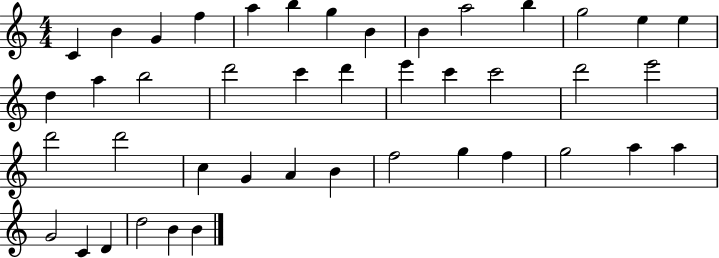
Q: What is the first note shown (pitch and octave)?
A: C4